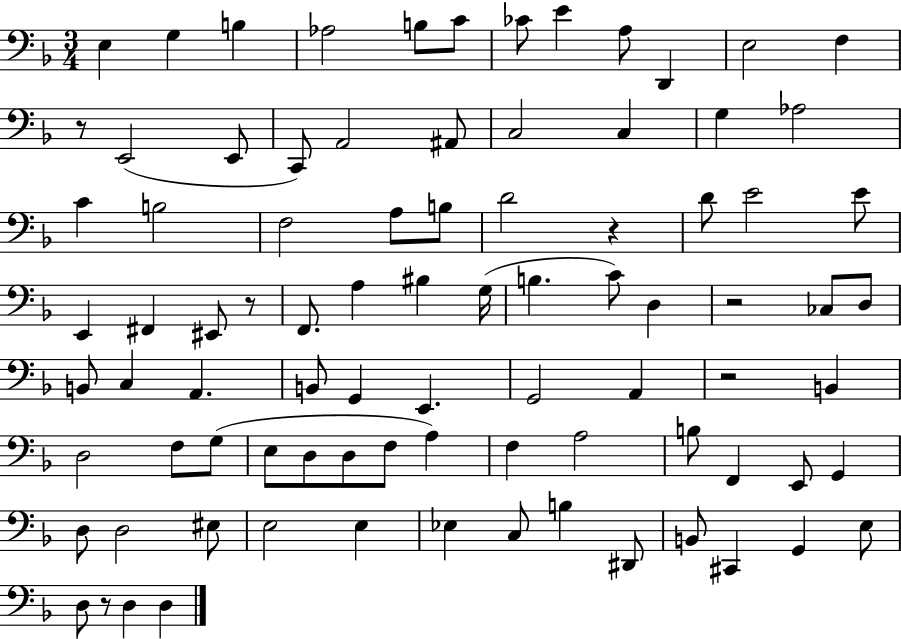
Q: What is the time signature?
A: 3/4